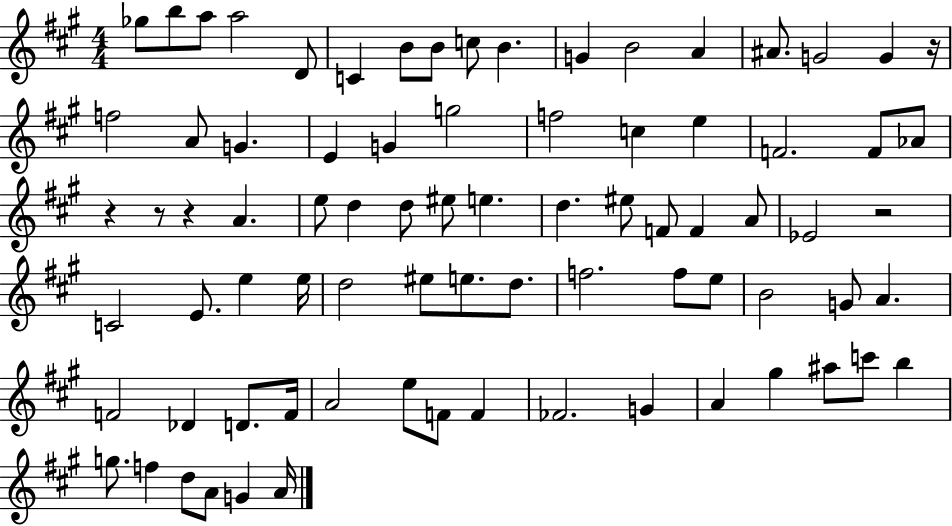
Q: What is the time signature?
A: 4/4